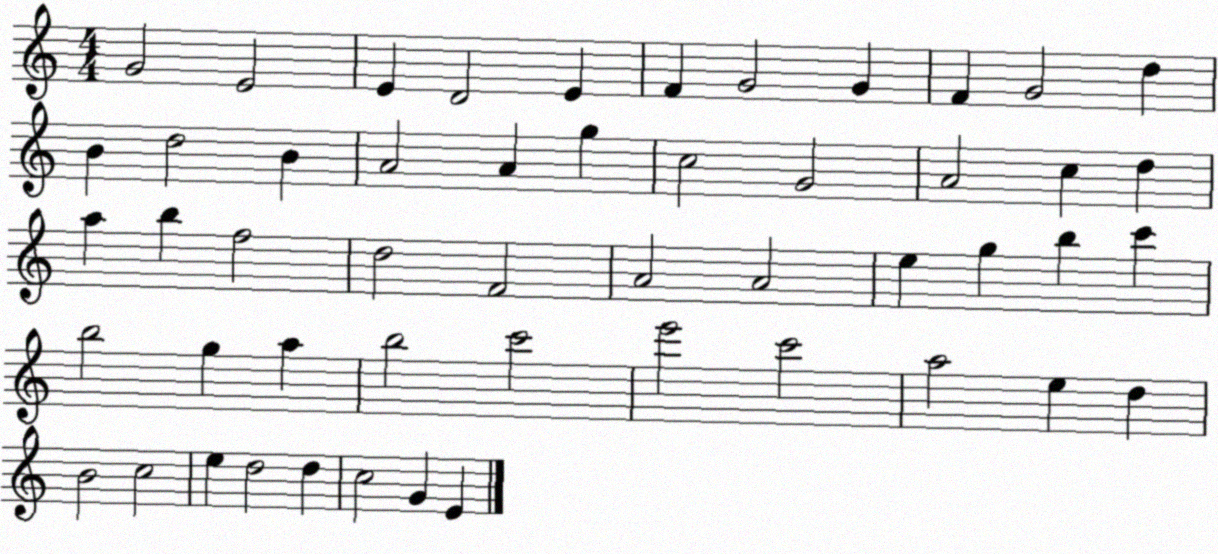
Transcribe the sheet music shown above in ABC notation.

X:1
T:
M:4/4
L:1/8
K:C
G4 E4 | E2 D4 E2 | F2 G4 G2 | F2 G4 d2 |
B2 d4 B2 | A4 A2 g2 | c4 G4 | A4 c2 d2 |
a2 b2 f4 | d4 F4 | A4 A4 | e2 g2 b2 c'2 |
b4 g2 a2 | b4 c'4 | e'4 c'4 | a4 e2 d2 |
B4 c4 | e2 d4 d2 | c4 G2 E2 |]